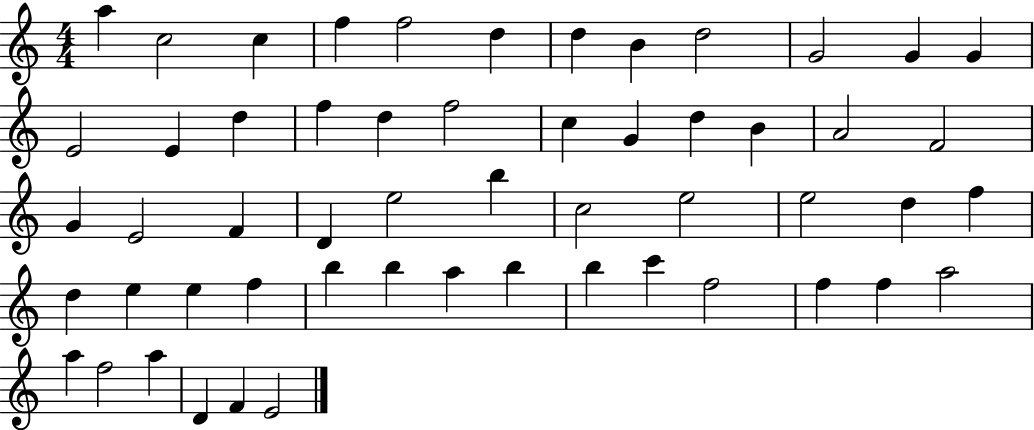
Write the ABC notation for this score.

X:1
T:
M:4/4
L:1/8
K:C
a2 c4 c2 | f2 f4 d2 | d2 B2 d4 | G4 G2 G2 |
E4 E2 d2 | f2 d2 f4 | c2 G2 d2 B2 | A4 F4 |
G2 E4 F2 | D2 e4 b2 | c4 e4 | e4 d2 f2 |
d2 e2 e2 f2 | b2 b2 a2 b2 | b2 c'2 f4 | f2 f2 a4 |
a2 f4 a2 | D2 F2 E4 |]